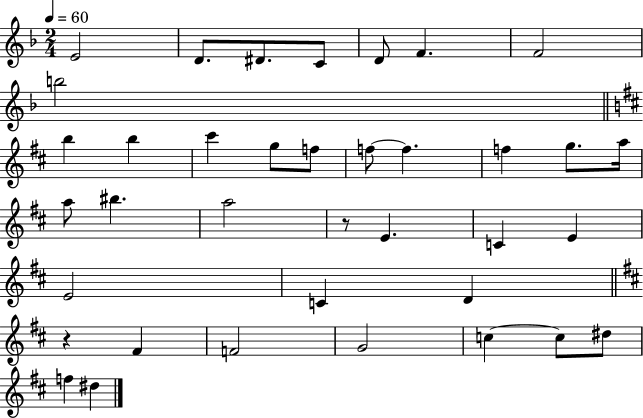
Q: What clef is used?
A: treble